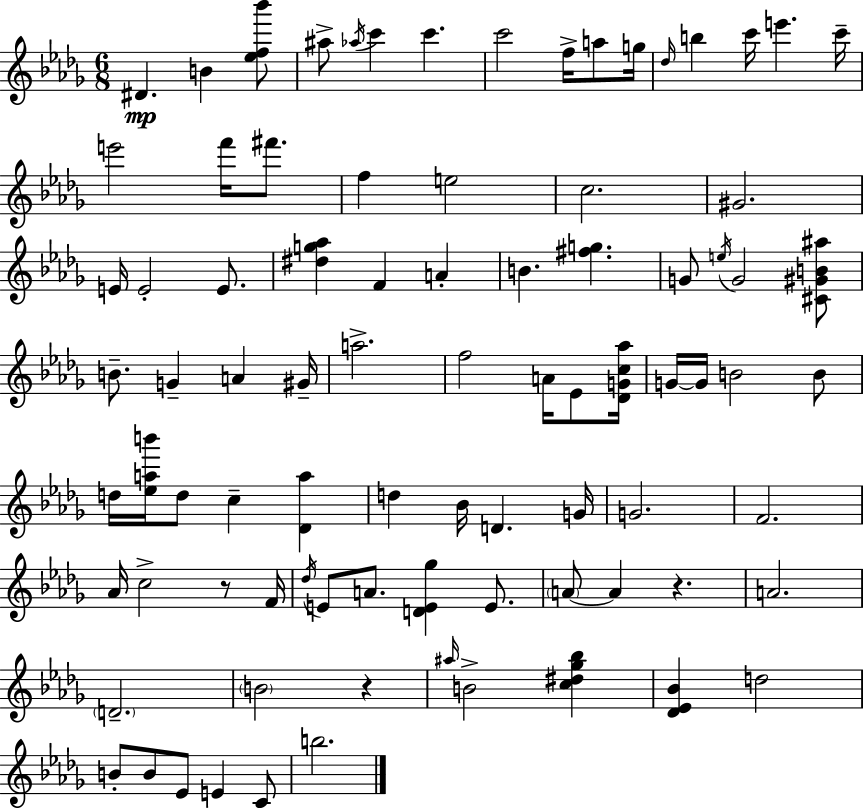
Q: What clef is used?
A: treble